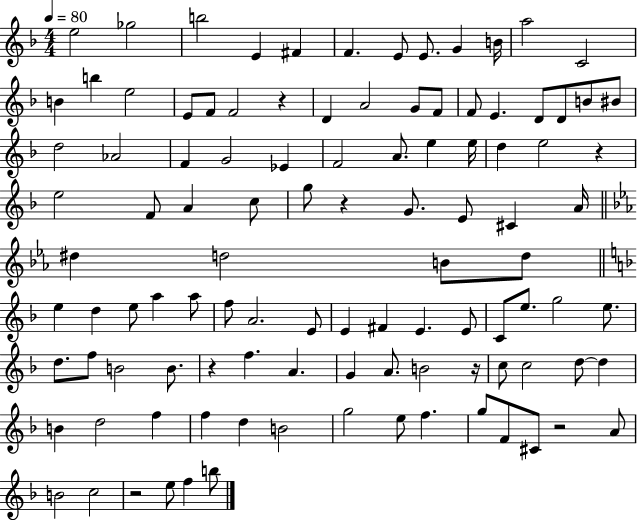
X:1
T:
M:4/4
L:1/8
Q:1/4=80
K:F
e4 _g4 | =b4 E2 ^F2 | F3 E E3/2 G2 =B/2 | a4 C4 |
=B2 =b2 e4 | E F F4 z2 | D2 A4 G F | F E3 D D =B ^B |
d4 _A4 | F2 G4 _E2 | F4 A3/2 e2 e/2 | d2 e4 z2 |
e4 F A2 c | g z2 G3/2 E ^C2 A/2 ||
K:Cm
^d2 =d4 =B =d ||
K:Dm
e2 d2 e a2 a | f A6 E | E2 ^F2 E3 E | C e3/2 g4 e3/2 |
d3/2 f =B4 =B3/2 | z2 f3 A3 | G2 A3/2 =B4 z/2 | c c4 d- d2 |
=B2 d4 f2 | f2 d2 =B4 | g4 e f3 | g F ^C z4 A |
=B4 c4 | z4 e f2 =b |]